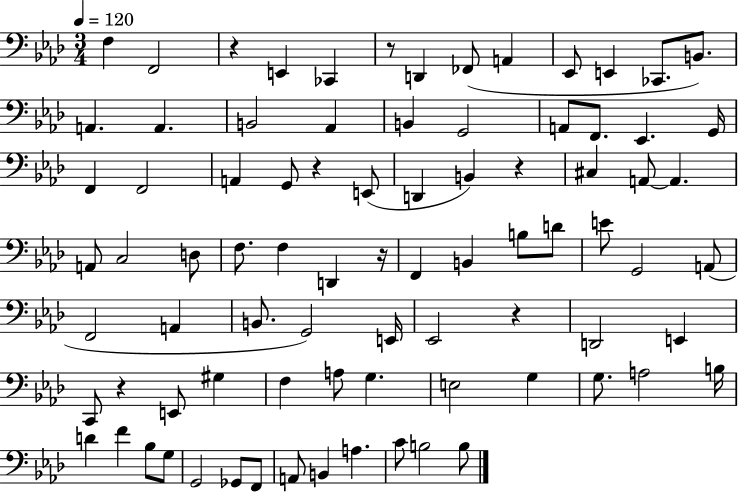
{
  \clef bass
  \numericTimeSignature
  \time 3/4
  \key aes \major
  \tempo 4 = 120
  f4 f,2 | r4 e,4 ces,4 | r8 d,4 fes,8( a,4 | ees,8 e,4 ces,8. b,8.) | \break a,4. a,4. | b,2 aes,4 | b,4 g,2 | a,8 f,8. ees,4. g,16 | \break f,4 f,2 | a,4 g,8 r4 e,8( | d,4 b,4) r4 | cis4 a,8~ a,4. | \break a,8 c2 d8 | f8. f4 d,4 r16 | f,4 b,4 b8 d'8 | e'8 g,2 a,8( | \break f,2 a,4 | b,8. g,2) e,16 | ees,2 r4 | d,2 e,4 | \break c,8 r4 e,8 gis4 | f4 a8 g4. | e2 g4 | g8. a2 b16 | \break d'4 f'4 bes8 g8 | g,2 ges,8 f,8 | a,8 b,4 a4. | c'8 b2 b8 | \break \bar "|."
}